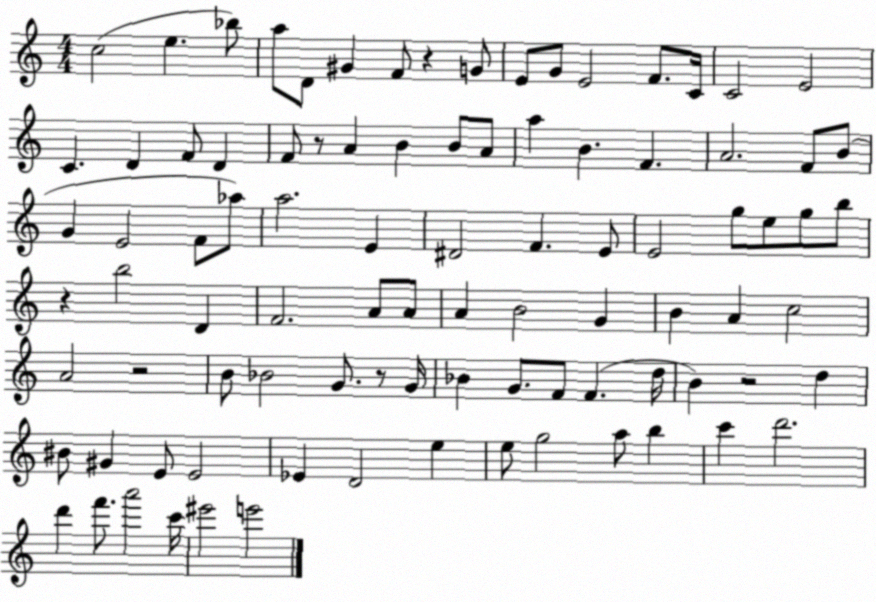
X:1
T:
M:4/4
L:1/8
K:C
(c4 e3 _b) | a D ^G2 F z2 =G | E G E4 F3/2 C/2 | C4 E4 |
C3 D2 F D2 | F z A2 B2 B A | a2 B3 F3 | A6 F (B |
G2 E4 F _a) | a6 E2 | ^D4 F3 E | E4 g e g b |
z2 b4 D2 | F6 A A | A2 B4 G2 | B2 A2 c4 |
A4 z4 | B _B4 G3/2 z G/2 | _B2 G3/2 F (F3 d/2 | B2) z4 d2 |
^B ^G2 E E4 | _E2 D4 =e2 | e g4 a b2 | c'2 d'6 |
d'2 f'3/2 a'4 c'/2 | ^e'4 =e'4 |]